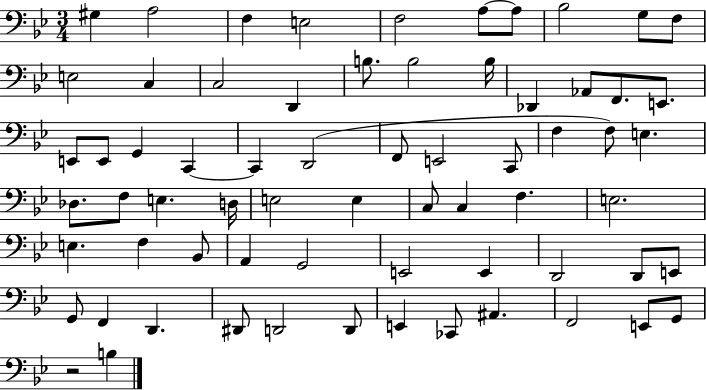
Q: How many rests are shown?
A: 1